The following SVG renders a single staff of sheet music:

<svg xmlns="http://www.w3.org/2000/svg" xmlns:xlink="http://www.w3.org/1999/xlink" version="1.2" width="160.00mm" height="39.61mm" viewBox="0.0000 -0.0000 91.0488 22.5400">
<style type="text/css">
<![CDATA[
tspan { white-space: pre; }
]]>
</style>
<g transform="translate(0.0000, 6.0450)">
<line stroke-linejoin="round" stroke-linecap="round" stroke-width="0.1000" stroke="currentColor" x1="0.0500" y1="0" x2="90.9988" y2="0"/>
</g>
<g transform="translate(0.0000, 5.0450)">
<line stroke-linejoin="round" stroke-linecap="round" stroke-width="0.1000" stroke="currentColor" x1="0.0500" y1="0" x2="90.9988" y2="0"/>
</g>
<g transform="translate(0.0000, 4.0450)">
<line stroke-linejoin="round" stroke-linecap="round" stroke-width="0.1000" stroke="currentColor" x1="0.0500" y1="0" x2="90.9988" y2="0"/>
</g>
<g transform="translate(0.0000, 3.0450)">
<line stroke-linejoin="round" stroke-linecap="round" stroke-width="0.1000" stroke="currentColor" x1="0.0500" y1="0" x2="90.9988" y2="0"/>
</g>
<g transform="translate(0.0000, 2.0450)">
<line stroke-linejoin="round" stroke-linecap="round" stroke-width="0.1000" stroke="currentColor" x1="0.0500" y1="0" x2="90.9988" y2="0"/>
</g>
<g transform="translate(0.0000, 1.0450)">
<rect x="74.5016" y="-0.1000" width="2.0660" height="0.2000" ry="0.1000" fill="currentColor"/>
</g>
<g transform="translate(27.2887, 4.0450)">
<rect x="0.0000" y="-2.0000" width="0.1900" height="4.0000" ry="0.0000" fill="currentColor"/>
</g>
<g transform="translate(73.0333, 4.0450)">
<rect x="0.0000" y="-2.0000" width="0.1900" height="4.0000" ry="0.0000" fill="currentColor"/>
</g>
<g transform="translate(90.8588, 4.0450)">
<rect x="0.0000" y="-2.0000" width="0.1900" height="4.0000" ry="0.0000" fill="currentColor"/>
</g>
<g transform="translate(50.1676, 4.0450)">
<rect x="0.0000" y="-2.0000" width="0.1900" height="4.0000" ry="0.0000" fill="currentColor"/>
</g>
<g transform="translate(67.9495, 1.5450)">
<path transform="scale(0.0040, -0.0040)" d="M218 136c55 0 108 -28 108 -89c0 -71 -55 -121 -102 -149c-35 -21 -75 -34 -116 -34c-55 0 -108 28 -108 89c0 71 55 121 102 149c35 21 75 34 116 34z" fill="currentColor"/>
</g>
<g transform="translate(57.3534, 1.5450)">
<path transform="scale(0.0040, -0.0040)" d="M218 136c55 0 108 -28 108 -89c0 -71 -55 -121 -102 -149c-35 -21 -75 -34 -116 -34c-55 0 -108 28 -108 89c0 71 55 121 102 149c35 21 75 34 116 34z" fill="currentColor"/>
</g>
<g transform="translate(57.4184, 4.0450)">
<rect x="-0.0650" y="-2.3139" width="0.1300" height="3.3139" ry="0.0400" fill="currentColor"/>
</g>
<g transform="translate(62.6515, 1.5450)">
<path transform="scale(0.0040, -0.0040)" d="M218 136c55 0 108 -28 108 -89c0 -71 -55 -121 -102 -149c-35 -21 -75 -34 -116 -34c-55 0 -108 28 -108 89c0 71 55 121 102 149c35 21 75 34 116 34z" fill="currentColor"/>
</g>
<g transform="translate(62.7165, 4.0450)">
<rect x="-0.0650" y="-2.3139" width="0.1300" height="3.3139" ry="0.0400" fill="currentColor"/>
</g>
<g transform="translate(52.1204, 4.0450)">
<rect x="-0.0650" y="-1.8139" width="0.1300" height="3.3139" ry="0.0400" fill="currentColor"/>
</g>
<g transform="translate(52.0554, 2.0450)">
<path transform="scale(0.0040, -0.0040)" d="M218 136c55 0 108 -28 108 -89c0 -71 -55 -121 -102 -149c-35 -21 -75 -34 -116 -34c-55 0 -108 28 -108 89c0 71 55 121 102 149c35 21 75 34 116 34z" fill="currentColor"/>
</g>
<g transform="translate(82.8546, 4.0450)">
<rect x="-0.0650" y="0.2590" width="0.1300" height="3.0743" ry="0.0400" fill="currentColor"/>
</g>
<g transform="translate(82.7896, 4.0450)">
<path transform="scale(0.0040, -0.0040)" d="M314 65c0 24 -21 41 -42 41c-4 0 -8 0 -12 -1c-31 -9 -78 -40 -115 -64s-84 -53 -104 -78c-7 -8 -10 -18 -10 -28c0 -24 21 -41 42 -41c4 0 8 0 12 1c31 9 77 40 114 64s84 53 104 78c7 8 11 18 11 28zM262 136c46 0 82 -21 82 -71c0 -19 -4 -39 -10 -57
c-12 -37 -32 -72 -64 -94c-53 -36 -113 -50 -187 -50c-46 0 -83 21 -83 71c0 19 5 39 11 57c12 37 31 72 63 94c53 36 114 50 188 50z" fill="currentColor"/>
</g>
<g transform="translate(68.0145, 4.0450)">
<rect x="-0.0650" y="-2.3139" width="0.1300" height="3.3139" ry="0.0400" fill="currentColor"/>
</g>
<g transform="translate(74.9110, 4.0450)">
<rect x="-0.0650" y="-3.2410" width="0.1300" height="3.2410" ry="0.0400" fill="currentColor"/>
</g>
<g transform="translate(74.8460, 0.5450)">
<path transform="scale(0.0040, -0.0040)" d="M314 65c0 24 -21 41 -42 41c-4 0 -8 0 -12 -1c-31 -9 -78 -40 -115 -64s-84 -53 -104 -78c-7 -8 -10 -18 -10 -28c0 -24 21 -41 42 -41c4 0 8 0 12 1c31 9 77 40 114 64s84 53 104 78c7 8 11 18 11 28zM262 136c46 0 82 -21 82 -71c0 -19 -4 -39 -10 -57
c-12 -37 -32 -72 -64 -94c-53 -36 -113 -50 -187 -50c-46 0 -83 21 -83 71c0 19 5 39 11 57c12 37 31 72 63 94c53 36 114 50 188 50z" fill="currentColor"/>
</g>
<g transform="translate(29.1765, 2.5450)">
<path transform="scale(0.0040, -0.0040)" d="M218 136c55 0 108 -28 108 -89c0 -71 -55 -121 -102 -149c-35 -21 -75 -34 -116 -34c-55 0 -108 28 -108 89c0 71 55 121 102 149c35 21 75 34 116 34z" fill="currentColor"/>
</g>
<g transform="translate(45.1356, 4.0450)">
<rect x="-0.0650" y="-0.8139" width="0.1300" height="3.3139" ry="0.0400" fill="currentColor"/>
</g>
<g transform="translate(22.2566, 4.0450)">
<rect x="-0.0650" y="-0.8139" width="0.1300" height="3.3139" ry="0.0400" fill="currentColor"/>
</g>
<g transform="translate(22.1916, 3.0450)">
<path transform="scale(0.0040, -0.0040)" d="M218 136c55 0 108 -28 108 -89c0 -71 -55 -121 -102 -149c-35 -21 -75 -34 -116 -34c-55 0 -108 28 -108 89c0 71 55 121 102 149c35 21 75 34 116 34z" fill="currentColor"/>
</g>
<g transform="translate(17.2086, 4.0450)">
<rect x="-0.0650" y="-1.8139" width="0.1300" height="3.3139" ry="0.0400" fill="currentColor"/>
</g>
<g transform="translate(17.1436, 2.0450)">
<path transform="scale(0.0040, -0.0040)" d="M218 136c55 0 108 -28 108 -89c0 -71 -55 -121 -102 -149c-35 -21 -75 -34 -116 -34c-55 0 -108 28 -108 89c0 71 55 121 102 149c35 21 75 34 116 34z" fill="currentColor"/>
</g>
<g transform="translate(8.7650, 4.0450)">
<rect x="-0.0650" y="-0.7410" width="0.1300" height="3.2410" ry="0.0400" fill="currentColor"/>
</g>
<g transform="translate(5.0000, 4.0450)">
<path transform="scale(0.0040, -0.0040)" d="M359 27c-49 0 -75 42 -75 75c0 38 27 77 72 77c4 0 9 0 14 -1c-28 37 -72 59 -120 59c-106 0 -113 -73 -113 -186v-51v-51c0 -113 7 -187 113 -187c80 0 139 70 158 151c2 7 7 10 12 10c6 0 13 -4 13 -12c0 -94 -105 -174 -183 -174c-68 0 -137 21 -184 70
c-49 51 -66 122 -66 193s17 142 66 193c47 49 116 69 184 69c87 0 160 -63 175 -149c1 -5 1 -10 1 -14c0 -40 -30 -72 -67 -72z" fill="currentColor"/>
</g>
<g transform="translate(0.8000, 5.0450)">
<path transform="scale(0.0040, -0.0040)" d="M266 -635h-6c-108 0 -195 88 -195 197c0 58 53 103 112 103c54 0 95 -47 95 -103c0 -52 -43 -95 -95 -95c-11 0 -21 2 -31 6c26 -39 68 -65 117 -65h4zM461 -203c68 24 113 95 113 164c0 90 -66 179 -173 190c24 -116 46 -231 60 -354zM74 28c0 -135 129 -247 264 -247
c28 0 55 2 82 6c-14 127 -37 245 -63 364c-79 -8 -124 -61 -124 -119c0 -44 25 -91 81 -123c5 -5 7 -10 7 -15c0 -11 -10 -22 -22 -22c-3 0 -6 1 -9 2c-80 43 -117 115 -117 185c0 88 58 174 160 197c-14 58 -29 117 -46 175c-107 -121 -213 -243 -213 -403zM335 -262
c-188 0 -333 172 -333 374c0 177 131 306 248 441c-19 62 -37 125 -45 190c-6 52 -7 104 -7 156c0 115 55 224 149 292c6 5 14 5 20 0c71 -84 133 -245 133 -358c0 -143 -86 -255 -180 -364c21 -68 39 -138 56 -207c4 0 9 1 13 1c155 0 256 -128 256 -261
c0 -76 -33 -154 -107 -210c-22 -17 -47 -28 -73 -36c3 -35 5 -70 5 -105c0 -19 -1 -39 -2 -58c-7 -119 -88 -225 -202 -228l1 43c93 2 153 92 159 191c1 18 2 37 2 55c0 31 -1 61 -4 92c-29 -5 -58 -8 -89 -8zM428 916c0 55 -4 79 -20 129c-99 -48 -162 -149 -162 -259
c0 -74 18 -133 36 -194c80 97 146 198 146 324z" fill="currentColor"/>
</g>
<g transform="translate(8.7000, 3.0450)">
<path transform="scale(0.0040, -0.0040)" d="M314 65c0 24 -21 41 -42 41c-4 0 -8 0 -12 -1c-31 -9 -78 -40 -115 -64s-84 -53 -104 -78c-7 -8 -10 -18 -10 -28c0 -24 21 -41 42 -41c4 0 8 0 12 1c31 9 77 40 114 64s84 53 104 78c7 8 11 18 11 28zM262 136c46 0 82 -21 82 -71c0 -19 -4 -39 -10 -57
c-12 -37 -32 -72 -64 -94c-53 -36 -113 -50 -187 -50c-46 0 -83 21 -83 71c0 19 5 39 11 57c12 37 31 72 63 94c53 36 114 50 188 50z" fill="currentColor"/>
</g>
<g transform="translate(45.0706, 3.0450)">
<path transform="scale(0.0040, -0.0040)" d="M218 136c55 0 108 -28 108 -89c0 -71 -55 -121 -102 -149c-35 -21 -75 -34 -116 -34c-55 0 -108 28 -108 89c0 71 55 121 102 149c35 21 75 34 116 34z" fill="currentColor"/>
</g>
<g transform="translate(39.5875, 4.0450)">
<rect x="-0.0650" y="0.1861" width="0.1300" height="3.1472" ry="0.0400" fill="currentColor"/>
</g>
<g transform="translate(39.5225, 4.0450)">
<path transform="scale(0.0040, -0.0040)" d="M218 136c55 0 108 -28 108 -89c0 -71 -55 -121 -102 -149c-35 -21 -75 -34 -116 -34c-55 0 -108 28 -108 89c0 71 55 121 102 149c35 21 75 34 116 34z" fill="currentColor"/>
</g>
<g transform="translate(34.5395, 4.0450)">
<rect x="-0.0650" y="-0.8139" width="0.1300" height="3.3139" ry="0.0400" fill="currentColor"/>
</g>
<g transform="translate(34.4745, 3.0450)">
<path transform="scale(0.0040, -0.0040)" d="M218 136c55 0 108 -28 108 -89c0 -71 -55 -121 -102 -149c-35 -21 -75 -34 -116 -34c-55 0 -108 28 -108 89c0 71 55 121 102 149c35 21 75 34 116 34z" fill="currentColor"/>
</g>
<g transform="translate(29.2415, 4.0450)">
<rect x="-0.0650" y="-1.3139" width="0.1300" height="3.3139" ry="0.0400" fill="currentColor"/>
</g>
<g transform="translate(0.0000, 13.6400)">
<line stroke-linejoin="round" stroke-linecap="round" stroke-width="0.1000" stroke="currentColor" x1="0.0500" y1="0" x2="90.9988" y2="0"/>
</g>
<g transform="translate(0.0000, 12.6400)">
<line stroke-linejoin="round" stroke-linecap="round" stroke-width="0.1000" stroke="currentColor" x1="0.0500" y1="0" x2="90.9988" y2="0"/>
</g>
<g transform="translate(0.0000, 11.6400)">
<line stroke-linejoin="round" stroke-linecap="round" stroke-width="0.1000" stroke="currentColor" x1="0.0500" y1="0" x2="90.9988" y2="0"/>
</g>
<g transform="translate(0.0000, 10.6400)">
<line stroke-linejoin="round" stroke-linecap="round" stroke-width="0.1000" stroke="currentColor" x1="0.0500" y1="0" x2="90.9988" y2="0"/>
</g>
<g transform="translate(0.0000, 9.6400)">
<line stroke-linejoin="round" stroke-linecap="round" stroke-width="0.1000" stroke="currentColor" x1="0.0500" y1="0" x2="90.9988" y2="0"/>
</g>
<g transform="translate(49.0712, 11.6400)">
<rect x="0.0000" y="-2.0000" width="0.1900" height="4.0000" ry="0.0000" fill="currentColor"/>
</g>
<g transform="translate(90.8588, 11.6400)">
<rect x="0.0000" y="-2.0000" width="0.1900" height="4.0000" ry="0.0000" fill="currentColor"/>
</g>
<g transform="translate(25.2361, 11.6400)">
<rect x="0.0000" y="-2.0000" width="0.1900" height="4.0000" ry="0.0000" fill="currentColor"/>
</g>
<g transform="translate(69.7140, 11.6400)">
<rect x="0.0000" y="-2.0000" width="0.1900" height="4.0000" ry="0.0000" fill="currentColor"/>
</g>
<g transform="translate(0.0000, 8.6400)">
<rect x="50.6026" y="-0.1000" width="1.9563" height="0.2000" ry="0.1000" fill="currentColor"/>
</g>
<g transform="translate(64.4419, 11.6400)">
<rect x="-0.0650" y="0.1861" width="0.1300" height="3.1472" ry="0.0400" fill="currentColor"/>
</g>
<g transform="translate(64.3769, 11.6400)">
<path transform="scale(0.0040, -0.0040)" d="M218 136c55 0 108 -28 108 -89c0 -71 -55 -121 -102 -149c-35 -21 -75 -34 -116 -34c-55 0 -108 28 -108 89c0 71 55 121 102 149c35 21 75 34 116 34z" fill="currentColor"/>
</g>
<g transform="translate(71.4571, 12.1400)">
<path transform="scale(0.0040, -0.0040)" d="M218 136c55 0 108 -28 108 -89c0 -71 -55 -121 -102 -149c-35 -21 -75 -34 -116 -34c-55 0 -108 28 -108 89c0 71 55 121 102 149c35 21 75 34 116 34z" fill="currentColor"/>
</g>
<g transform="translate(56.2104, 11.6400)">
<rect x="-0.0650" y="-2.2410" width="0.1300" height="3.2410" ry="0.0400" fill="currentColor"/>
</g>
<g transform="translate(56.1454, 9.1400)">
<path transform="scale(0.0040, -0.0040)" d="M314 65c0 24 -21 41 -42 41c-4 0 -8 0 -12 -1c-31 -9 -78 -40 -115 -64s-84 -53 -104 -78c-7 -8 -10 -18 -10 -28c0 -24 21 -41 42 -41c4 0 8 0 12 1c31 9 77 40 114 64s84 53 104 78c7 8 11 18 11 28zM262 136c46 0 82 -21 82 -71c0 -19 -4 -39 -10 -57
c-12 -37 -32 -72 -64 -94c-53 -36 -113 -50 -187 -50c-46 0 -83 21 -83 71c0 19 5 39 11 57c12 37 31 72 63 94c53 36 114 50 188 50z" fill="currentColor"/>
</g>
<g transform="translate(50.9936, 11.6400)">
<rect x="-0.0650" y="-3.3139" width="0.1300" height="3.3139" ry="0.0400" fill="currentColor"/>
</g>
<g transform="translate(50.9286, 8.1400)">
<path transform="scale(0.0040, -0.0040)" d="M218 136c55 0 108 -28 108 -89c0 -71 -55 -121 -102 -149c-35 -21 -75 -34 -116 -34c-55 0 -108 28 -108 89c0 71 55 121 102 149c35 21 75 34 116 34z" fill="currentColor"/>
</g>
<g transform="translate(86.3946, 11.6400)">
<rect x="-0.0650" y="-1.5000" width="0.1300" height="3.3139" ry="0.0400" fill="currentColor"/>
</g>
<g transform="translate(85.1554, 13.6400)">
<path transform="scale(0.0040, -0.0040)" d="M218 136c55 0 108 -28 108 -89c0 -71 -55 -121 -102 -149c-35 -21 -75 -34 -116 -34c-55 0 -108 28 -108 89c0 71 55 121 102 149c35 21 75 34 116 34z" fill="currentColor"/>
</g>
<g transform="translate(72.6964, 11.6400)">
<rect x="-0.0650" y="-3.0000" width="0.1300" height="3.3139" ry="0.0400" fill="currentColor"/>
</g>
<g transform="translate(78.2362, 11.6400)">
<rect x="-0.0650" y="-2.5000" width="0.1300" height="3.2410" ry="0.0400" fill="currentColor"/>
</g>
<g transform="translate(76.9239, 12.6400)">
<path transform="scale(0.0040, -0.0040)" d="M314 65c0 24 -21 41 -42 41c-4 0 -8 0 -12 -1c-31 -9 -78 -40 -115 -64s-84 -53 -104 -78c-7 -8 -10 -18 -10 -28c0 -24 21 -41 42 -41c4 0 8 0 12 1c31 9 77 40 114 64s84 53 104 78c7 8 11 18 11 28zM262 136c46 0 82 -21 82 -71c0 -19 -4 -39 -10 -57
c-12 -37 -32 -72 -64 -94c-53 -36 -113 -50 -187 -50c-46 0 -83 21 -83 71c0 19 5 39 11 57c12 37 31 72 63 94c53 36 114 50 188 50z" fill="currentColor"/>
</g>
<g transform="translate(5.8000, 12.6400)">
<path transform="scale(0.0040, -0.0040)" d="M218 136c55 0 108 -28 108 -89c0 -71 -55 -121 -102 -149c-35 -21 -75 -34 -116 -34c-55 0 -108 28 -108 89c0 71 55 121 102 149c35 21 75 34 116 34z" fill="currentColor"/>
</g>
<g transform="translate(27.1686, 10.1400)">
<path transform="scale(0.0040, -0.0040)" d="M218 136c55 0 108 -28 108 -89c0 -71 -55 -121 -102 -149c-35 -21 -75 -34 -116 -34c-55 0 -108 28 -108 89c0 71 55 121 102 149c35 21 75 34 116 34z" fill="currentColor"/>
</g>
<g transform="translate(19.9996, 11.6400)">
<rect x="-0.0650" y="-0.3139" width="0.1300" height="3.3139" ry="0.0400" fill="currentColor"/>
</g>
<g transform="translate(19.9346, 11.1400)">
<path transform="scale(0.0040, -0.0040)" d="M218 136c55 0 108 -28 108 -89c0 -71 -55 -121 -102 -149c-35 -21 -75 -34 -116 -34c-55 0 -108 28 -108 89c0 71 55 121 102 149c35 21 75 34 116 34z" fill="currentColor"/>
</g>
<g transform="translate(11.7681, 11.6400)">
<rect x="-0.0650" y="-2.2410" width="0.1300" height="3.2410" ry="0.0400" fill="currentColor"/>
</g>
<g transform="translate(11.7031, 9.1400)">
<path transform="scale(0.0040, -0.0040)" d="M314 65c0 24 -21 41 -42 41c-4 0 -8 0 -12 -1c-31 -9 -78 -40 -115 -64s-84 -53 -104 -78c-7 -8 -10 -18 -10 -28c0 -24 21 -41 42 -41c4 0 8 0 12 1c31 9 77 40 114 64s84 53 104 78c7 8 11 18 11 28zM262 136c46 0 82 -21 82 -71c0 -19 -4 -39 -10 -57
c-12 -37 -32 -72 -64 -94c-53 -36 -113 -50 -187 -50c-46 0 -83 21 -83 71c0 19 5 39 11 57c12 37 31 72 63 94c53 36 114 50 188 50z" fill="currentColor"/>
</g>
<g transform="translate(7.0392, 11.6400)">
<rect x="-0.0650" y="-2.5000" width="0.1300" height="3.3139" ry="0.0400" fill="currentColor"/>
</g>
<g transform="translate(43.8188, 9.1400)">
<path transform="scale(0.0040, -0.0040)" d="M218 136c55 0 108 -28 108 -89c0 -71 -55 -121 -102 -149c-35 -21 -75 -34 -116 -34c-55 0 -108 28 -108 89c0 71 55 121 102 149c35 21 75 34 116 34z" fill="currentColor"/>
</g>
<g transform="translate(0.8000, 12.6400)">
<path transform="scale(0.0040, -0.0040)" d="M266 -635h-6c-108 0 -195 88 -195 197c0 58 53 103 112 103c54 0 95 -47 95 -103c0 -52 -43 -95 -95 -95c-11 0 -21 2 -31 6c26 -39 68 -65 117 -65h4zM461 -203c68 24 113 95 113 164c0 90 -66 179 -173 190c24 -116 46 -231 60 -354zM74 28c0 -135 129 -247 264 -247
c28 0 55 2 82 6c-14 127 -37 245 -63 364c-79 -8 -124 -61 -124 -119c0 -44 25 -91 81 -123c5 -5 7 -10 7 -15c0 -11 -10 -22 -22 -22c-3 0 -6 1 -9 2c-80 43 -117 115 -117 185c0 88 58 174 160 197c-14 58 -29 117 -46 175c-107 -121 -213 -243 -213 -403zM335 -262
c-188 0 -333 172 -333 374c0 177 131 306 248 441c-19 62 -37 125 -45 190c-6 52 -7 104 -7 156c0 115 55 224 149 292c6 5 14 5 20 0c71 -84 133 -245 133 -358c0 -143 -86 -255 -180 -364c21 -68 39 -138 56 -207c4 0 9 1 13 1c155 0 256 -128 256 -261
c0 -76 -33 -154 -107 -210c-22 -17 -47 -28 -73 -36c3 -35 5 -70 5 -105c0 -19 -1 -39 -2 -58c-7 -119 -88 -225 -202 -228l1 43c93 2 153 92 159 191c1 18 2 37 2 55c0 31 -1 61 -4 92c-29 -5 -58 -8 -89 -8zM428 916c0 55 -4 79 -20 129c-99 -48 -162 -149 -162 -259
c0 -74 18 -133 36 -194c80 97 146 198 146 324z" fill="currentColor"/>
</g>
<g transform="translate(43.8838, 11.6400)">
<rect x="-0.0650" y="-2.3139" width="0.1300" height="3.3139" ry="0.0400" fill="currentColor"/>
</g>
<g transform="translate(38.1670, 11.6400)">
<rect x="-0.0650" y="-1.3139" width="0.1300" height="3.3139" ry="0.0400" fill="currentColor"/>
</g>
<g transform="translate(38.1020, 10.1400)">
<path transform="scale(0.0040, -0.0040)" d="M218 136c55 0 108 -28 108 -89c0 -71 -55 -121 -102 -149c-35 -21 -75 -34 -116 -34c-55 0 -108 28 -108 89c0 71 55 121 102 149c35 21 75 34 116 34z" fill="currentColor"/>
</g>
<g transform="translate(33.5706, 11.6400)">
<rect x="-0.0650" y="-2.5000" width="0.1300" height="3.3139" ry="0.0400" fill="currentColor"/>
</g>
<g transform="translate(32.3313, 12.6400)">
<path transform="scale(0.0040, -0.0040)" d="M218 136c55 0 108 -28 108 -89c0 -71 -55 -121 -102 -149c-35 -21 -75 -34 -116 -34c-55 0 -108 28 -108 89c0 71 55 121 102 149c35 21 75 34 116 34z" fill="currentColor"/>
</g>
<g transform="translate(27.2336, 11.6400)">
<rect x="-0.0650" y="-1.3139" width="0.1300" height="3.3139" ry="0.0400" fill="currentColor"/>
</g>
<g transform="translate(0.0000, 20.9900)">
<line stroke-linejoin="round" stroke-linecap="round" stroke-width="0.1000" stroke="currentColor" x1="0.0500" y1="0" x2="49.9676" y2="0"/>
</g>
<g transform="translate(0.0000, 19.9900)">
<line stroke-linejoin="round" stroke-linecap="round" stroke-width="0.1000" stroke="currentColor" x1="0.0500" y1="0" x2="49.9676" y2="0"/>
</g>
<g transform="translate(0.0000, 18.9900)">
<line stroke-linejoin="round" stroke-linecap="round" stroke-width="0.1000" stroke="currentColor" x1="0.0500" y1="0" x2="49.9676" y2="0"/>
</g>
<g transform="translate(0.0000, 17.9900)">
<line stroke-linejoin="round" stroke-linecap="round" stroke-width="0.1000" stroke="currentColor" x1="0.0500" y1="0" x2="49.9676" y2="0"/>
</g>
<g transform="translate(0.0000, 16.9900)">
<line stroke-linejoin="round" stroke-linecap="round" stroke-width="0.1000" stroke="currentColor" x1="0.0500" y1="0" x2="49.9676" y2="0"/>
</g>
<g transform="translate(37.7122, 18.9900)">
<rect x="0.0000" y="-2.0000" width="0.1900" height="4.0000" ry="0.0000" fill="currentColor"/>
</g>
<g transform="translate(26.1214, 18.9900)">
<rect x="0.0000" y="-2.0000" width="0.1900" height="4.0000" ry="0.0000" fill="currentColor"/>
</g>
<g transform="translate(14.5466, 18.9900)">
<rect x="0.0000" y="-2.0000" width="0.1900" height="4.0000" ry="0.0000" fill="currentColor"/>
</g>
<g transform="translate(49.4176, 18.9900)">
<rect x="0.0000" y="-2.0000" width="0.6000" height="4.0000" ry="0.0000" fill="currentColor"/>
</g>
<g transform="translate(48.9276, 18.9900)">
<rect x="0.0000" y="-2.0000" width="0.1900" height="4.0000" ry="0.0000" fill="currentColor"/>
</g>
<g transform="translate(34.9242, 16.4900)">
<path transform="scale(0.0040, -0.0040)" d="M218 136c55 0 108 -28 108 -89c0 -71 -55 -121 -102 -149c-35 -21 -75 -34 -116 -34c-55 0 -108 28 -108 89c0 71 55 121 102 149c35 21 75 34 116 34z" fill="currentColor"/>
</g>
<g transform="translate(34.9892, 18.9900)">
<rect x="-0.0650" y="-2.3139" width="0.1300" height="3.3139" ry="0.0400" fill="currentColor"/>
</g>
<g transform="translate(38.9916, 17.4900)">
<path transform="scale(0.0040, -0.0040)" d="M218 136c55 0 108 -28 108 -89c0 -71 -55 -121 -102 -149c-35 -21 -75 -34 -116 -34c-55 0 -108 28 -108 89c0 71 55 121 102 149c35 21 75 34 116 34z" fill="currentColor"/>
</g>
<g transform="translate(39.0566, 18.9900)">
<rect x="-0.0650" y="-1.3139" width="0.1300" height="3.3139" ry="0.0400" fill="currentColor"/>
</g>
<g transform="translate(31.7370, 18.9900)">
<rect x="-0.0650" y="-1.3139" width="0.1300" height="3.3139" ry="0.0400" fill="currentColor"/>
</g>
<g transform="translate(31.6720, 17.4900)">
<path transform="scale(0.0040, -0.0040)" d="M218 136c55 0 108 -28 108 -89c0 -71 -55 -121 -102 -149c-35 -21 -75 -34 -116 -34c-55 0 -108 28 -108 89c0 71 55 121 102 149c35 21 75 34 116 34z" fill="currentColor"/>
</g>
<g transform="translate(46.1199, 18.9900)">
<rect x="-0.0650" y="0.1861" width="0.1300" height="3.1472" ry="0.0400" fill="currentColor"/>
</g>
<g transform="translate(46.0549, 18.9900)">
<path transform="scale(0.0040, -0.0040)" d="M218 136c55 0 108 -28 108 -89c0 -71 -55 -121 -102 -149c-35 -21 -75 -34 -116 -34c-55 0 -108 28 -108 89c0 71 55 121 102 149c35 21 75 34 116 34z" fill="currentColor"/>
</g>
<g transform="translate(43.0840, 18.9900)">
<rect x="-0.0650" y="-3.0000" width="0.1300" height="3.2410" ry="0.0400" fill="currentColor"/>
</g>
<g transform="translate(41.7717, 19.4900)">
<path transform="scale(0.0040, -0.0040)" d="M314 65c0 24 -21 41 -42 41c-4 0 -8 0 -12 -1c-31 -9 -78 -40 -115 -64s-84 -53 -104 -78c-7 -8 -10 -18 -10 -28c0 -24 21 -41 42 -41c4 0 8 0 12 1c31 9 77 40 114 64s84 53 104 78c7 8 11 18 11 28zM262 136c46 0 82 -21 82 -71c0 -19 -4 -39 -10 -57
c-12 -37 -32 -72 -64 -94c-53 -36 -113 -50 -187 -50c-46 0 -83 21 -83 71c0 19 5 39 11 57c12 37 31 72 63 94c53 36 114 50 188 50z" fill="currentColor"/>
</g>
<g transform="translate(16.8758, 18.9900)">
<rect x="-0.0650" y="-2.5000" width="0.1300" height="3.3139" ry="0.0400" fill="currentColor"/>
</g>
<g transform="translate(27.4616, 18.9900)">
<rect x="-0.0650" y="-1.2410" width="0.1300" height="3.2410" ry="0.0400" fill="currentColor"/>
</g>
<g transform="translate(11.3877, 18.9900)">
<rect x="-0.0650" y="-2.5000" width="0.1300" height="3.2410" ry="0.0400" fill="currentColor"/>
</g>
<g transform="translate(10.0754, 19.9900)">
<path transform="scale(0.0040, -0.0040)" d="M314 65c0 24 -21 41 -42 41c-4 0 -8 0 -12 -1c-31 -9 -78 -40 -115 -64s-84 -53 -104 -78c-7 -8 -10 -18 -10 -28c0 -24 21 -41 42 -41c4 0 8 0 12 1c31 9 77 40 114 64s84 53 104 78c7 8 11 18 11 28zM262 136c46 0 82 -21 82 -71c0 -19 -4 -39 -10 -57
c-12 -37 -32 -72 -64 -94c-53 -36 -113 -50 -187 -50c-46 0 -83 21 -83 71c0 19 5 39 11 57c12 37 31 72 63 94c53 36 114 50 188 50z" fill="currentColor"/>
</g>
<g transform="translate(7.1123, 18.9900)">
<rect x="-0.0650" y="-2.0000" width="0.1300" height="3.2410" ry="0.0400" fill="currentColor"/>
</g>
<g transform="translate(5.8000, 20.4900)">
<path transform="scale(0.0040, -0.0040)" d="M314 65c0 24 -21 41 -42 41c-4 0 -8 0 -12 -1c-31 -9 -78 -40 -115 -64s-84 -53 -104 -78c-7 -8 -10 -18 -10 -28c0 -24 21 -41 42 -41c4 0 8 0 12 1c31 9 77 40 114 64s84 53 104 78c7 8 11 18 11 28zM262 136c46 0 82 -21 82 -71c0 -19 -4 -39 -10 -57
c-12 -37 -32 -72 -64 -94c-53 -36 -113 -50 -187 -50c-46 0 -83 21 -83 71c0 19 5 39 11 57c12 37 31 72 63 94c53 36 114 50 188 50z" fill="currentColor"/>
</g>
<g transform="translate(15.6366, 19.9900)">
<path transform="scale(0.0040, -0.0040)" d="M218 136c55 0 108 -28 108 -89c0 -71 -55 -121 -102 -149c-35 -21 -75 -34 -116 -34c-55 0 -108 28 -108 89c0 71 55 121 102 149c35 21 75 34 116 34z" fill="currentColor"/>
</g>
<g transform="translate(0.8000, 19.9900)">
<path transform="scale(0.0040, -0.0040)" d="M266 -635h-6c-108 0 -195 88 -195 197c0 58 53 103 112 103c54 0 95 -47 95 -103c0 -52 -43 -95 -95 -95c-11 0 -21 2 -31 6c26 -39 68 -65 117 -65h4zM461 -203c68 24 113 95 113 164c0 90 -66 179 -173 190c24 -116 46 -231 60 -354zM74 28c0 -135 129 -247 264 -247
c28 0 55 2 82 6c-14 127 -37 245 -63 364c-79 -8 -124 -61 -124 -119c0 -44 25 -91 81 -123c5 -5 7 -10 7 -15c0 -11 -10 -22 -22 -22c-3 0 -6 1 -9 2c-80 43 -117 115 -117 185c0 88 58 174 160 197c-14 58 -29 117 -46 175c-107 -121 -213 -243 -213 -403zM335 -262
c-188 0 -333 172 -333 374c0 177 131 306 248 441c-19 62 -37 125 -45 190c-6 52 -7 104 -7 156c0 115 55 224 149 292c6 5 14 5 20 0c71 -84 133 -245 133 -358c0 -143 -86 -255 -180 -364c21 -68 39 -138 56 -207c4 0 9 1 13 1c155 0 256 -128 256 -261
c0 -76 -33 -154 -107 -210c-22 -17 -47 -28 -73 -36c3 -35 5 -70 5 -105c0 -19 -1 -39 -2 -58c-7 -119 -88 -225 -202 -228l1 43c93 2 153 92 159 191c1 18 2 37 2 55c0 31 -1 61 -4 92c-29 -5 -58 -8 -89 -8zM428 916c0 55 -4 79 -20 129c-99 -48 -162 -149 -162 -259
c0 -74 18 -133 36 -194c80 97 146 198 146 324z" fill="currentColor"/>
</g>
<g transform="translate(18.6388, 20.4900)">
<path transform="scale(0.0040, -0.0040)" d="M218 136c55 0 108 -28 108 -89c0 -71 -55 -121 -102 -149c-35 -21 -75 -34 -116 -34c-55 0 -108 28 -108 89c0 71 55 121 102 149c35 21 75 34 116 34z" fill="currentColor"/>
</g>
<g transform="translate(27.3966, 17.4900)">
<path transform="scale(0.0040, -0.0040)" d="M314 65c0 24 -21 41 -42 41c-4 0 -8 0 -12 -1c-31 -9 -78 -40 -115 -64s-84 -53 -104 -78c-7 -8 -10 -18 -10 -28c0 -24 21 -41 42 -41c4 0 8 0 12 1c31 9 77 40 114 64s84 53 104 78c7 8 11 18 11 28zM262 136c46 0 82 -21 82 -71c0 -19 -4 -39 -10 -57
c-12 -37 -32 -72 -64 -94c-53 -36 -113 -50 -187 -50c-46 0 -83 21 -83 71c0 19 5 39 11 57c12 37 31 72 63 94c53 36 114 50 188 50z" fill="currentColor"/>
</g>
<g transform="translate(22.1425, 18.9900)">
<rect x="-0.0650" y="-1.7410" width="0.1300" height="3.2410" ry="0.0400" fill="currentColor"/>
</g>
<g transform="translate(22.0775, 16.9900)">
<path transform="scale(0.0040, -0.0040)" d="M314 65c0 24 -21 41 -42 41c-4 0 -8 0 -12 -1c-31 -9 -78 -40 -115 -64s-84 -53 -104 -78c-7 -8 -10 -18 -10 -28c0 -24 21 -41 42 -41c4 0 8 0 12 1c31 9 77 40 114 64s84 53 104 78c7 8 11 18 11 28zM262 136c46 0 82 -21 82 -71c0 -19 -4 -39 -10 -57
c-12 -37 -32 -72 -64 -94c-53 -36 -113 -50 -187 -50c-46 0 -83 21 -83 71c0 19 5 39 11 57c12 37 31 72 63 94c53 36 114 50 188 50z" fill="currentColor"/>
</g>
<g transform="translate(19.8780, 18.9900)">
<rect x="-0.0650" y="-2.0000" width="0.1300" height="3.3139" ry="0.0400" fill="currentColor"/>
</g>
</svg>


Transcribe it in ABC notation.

X:1
T:
M:C
L:1/8
K:C
d4 f2 d2 | e2 d2 B2 d2 | f2 g2 g2 g2 | b4 B4 |
G2 g4 c2 | e2 G2 e2 g2 | b2 g4 B2 | A2 G4 E2 |
F4 G4 | G2 F2 f4 | e4 e2 g2 | e2 A4 B2 |]